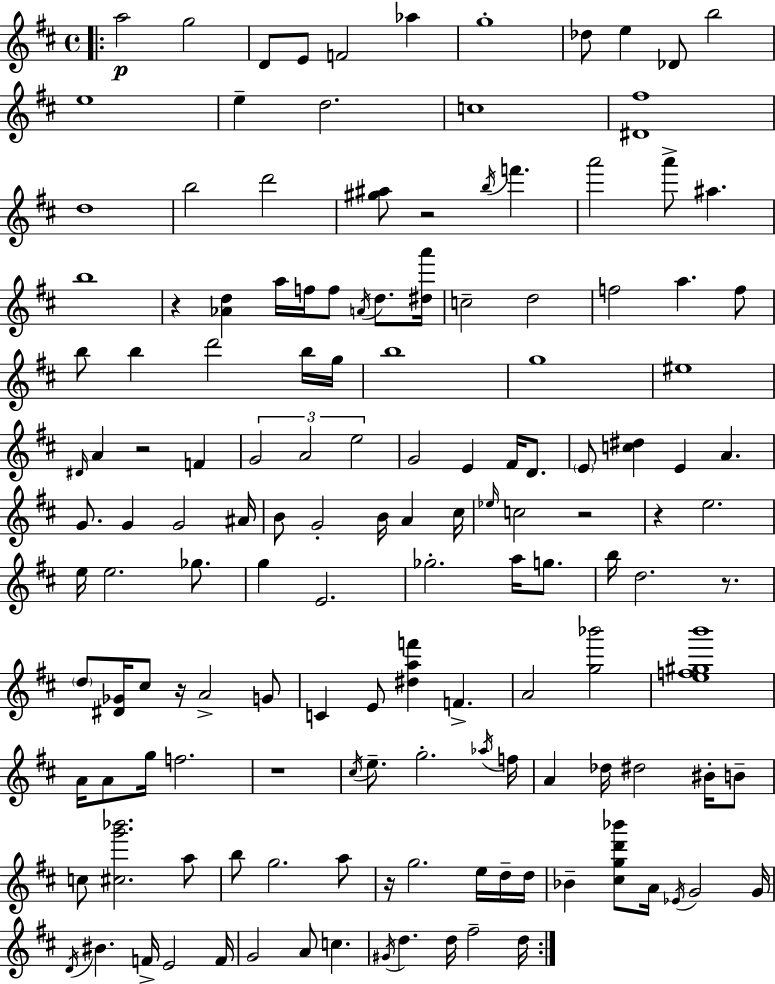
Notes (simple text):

A5/h G5/h D4/e E4/e F4/h Ab5/q G5/w Db5/e E5/q Db4/e B5/h E5/w E5/q D5/h. C5/w [D#4,F#5]/w D5/w B5/h D6/h [G#5,A#5]/e R/h {B5/s} F6/q. A6/h A6/e A#5/q. B5/w R/q [Ab4,D5]/q A5/s F5/s F5/e {A4/s} D5/e. [D#5,A6]/s C5/h D5/h F5/h A5/q. F5/e B5/e B5/q D6/h B5/s G5/s B5/w G5/w E#5/w {D#4/s} A4/q R/h F4/q 3(G4/h A4/h E5/h) G4/h E4/q F#4/s D4/e. E4/e [C5,D#5]/q E4/q A4/q. G4/e. G4/q G4/h A#4/s B4/e G4/h B4/s A4/q C#5/s {Eb5/s} C5/h R/h R/q E5/h. E5/s E5/h. Gb5/e. G5/q E4/h. Gb5/h. A5/s G5/e. B5/s D5/h. R/e. D5/e [D#4,Gb4]/s C#5/e R/s A4/h G4/e C4/q E4/e [D#5,A5,F6]/q F4/q. A4/h [G5,Bb6]/h [E5,F5,G#5,B6]/w A4/s A4/e G5/s F5/h. R/w {C#5/s} E5/e. G5/h. {Ab5/s} F5/s A4/q Db5/s D#5/h B#4/s B4/e C5/e [C#5,G6,Bb6]/h. A5/e B5/e G5/h. A5/e R/s G5/h. E5/s D5/s D5/s Bb4/q [C#5,G5,D6,Bb6]/e A4/s {Eb4/s} G4/h G4/s {D4/s} B#4/q. F4/s E4/h F4/s G4/h A4/e C5/q. {G#4/s} D5/q. D5/s F#5/h D5/s